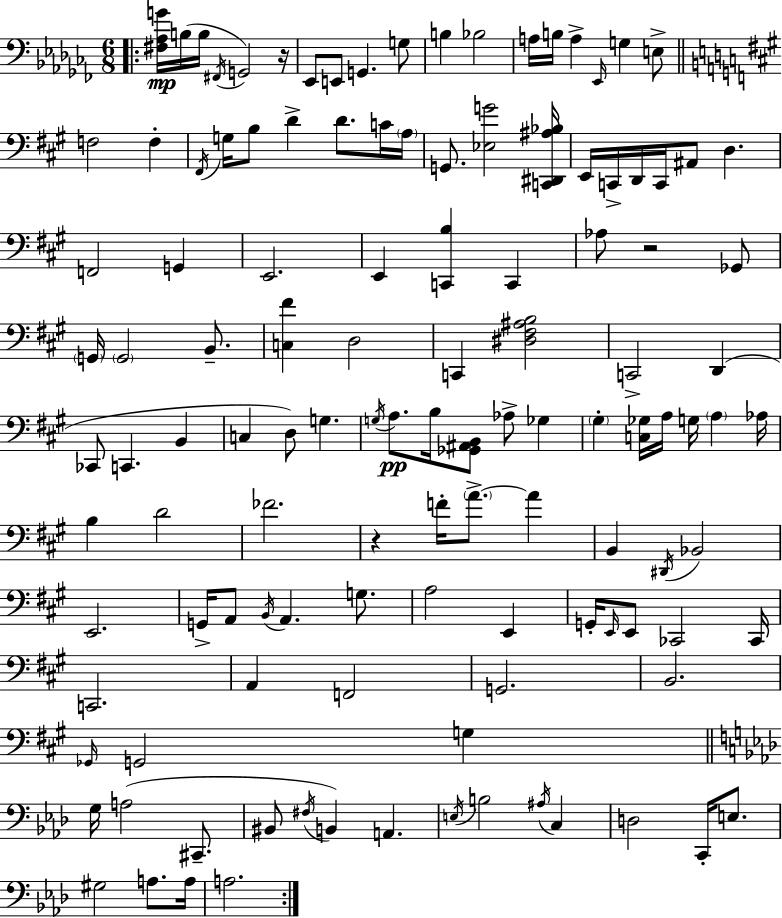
{
  \clef bass
  \numericTimeSignature
  \time 6/8
  \key aes \minor
  \repeat volta 2 { \bar ".|:" <fis aes g'>16\mp b16( b16 \acciaccatura { fis,16 }) g,2 r16 | ees,8 e,8 g,4. g8 | b4 bes2 | a16 b16 a4-> \grace { ees,16 } g4 e8-> | \break \bar "||" \break \key a \major f2 f4-. | \acciaccatura { fis,16 } g16 b8 d'4-> d'8. c'16 \parenthesize a16 | g,8. <ees g'>2 <c, dis, ais bes>16 | e,16 c,16-> d,16 c,16 ais,8 d4. | \break f,2 g,4 | e,2. | e,4 <c, b>4 c,4 | aes8 r2 ges,8 | \break \parenthesize g,16 \parenthesize g,2 b,8.-- | <c fis'>4 d2 | c,4 <dis fis ais b>2 | c,2-> d,4( | \break ces,8 c,4. b,4 | c4 d8) g4. | \acciaccatura { g16 }\pp a8. b16 <ges, ais, b,>8 aes8-> ges4 | \parenthesize gis4-. <c ges>16 a16 g16 \parenthesize a4 aes16 | \break b4 d'2 | fes'2. | r4 f'16-. \parenthesize a'8.->~ a'4 | b,4 \acciaccatura { dis,16 } bes,2 | \break e,2. | g,16-> a,8 \acciaccatura { b,16 } a,4. g8. | a2 e,4 | g,16-. \grace { e,16 } e,8 ces,2 ces,16 | \break c,2. | a,4 f,2 | g,2. | b,2. | \break \grace { ges,16 } g,2 g4 | \bar "||" \break \key aes \major g16 a2( cis,8.-- | bis,8 \acciaccatura { fis16 } b,4) a,4. | \acciaccatura { e16 } b2 \acciaccatura { ais16 } c4 | d2 c,16-. e8. | \break gis2 a8. a16 | a2. | }
}